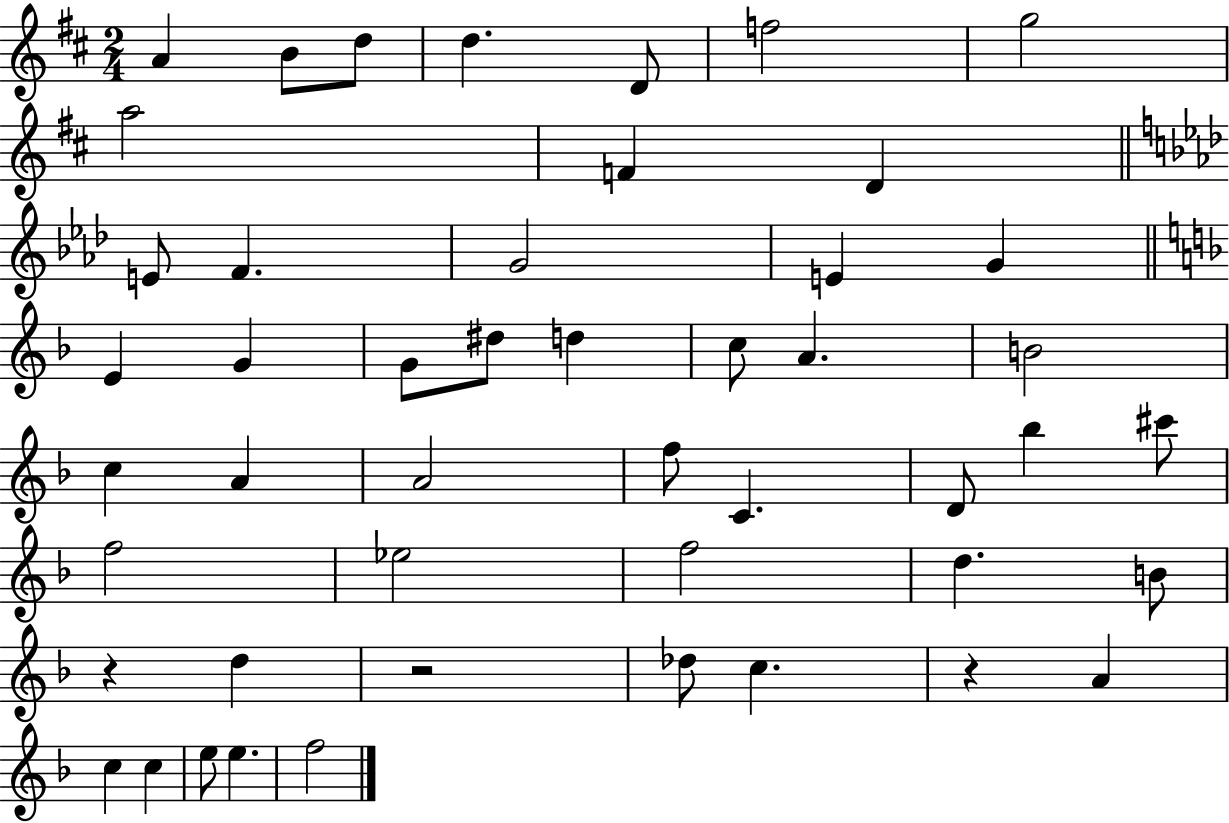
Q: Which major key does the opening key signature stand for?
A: D major